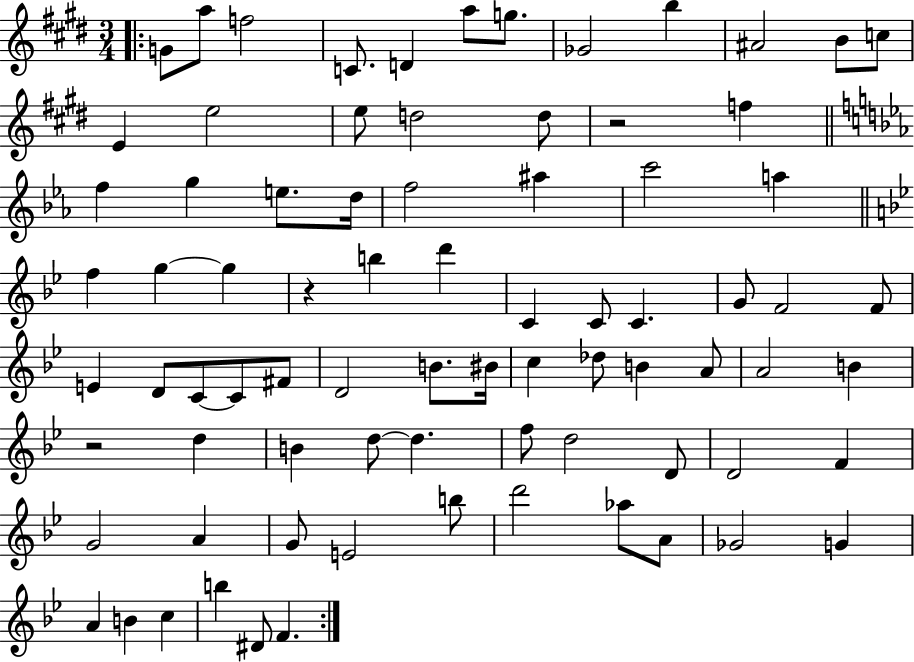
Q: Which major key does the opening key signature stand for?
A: E major